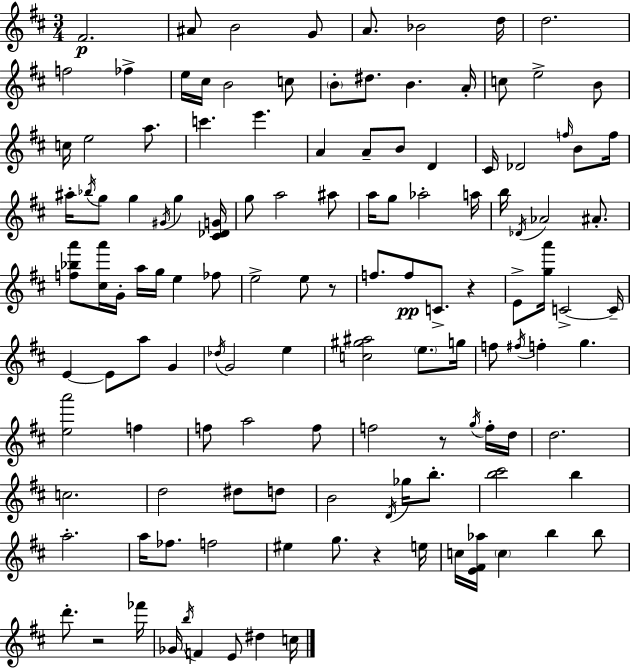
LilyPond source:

{
  \clef treble
  \numericTimeSignature
  \time 3/4
  \key d \major
  fis'2.\p | ais'8 b'2 g'8 | a'8. bes'2 d''16 | d''2. | \break f''2 fes''4-> | e''16 cis''16 b'2 c''8 | \parenthesize b'8-. dis''8. b'4. a'16-. | c''8 e''2-> b'8 | \break c''16 e''2 a''8. | c'''4. e'''4. | a'4 a'8-- b'8 d'4 | cis'16 des'2 \grace { f''16 } b'8 f''16 | \break ais''16-. \acciaccatura { bes''16 } g''8 g''4 \acciaccatura { gis'16 } g''4 <cis' des' g'>16 | g''8 a''2 ais''8 | a''16 g''8 aes''2-. a''16 | b''16 \acciaccatura { des'16 } aes'2 ais'8.-. | \break <f'' bes'' a'''>8 <cis'' a'''>16 g'16-. a''16 g''16 e''4 fes''8 | e''2-> e''8 r8 | f''8. f''8\pp c'8.-> r4 | e'8-> <g'' a'''>16 c'2->~ c'16-- | \break e'4~ e'8 a''8 g'4 | \acciaccatura { des''16 } g'2 e''4 | <c'' gis'' ais''>2 \parenthesize e''8. g''16 | f''8 \acciaccatura { fis''16 } f''4-. g''4. | \break <e'' a'''>2 f''4 | f''8 a''2 f''8 | f''2 r8 \acciaccatura { g''16 } f''16-. d''16 | d''2. | \break c''2. | d''2 dis''8 d''8 | b'2 \acciaccatura { d'16 } ges''16 b''8.-. | <b'' cis'''>2 b''4 | \break a''2.-. | a''16 fes''8. f''2 | eis''4 g''8. r4 e''16 | c''16 <e' fis' aes''>16 \parenthesize c''4 b''4 b''8 | \break d'''8.-. r2 fes'''16 | ges'16 \acciaccatura { b''16 } f'4 e'8 dis''4 c''16 | \bar "|."
}